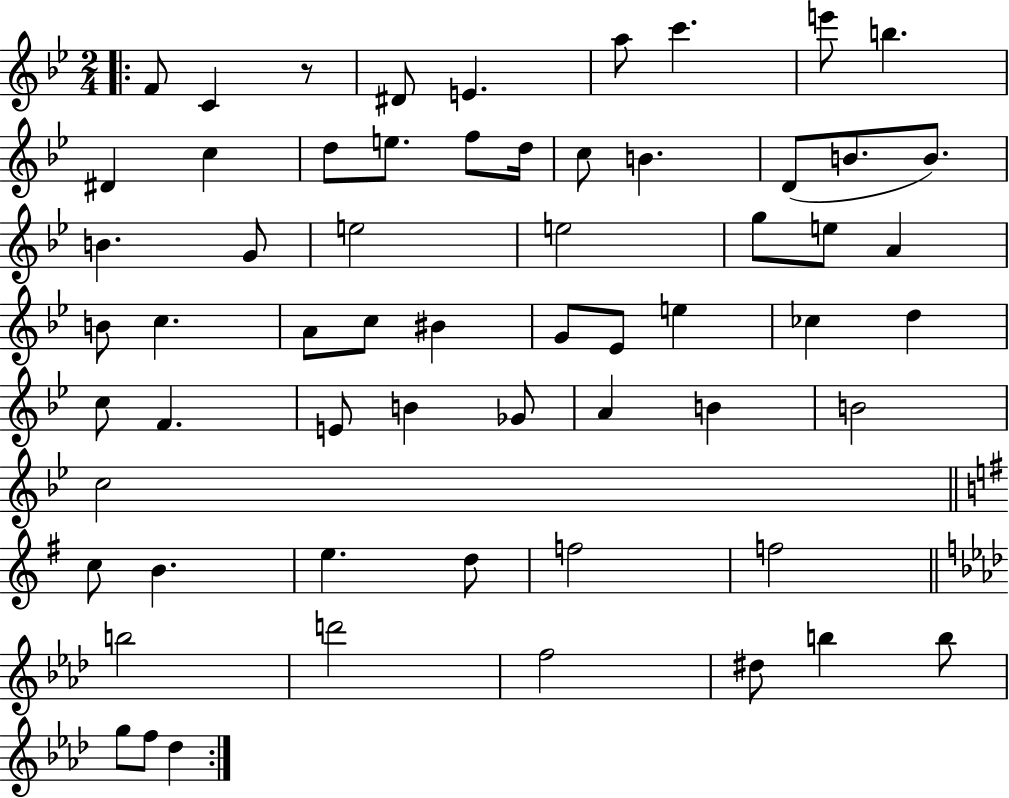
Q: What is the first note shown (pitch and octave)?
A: F4